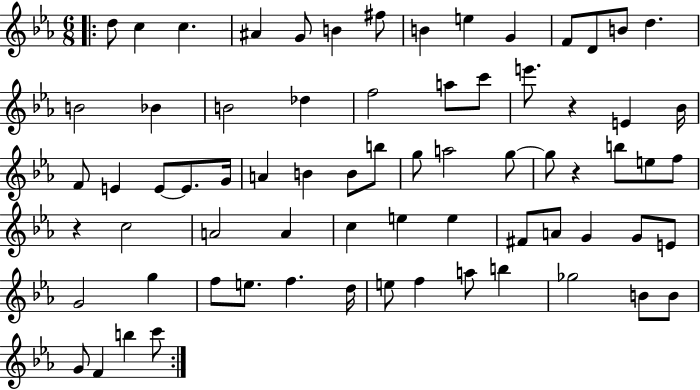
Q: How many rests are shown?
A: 3